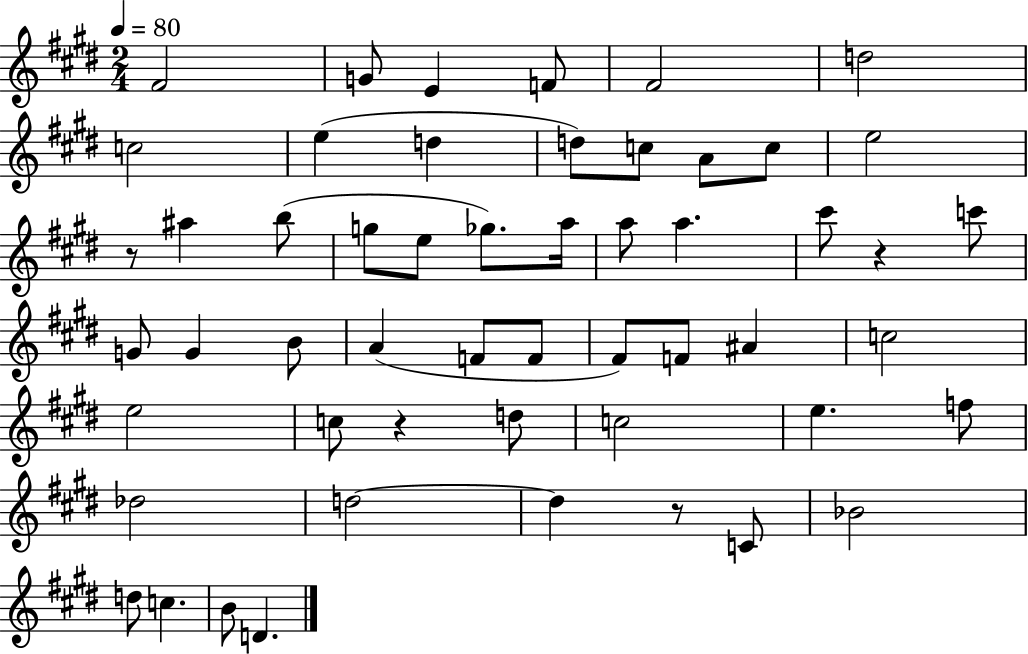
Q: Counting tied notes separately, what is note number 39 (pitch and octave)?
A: E5